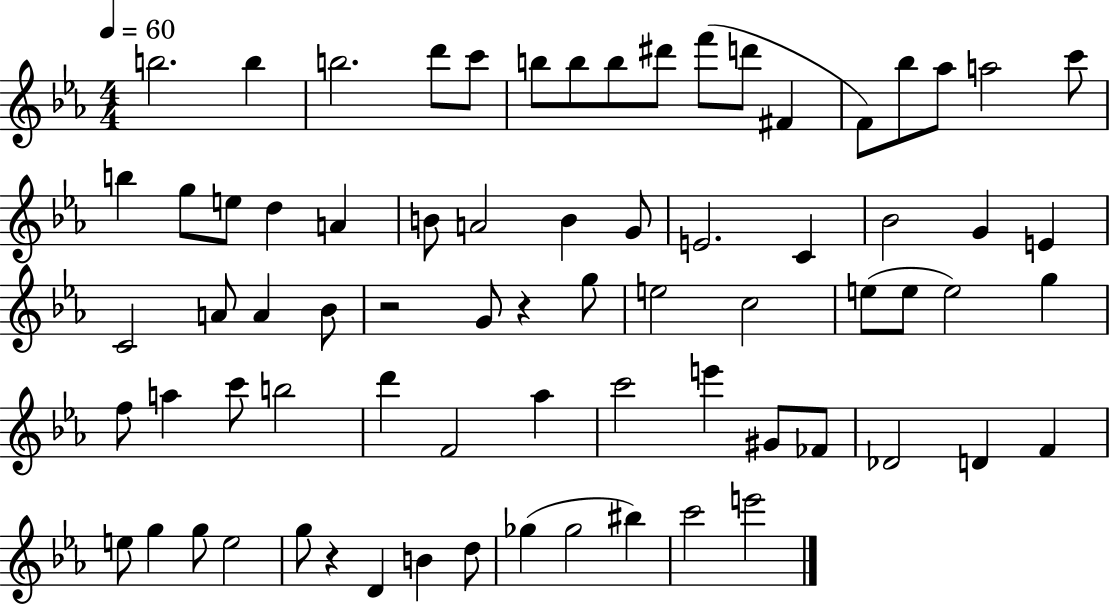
B5/h. B5/q B5/h. D6/e C6/e B5/e B5/e B5/e D#6/e F6/e D6/e F#4/q F4/e Bb5/e Ab5/e A5/h C6/e B5/q G5/e E5/e D5/q A4/q B4/e A4/h B4/q G4/e E4/h. C4/q Bb4/h G4/q E4/q C4/h A4/e A4/q Bb4/e R/h G4/e R/q G5/e E5/h C5/h E5/e E5/e E5/h G5/q F5/e A5/q C6/e B5/h D6/q F4/h Ab5/q C6/h E6/q G#4/e Fb4/e Db4/h D4/q F4/q E5/e G5/q G5/e E5/h G5/e R/q D4/q B4/q D5/e Gb5/q Gb5/h B#5/q C6/h E6/h